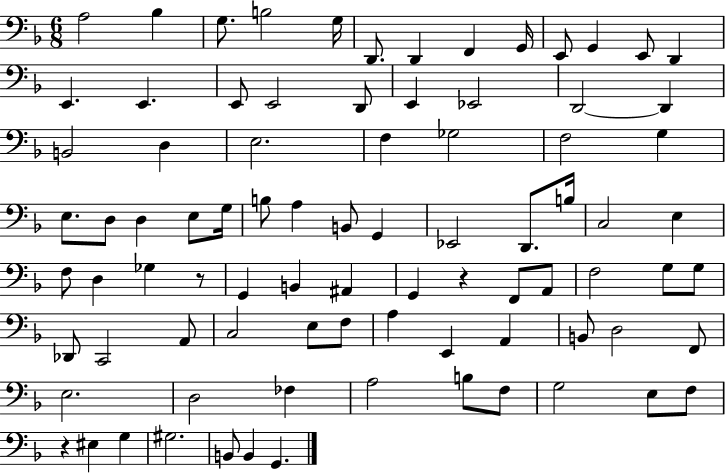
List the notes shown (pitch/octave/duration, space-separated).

A3/h Bb3/q G3/e. B3/h G3/s D2/e. D2/q F2/q G2/s E2/e G2/q E2/e D2/q E2/q. E2/q. E2/e E2/h D2/e E2/q Eb2/h D2/h D2/q B2/h D3/q E3/h. F3/q Gb3/h F3/h G3/q E3/e. D3/e D3/q E3/e G3/s B3/e A3/q B2/e G2/q Eb2/h D2/e. B3/s C3/h E3/q F3/e D3/q Gb3/q R/e G2/q B2/q A#2/q G2/q R/q F2/e A2/e F3/h G3/e G3/e Db2/e C2/h A2/e C3/h E3/e F3/e A3/q E2/q A2/q B2/e D3/h F2/e E3/h. D3/h Fb3/q A3/h B3/e F3/e G3/h E3/e F3/e R/q E#3/q G3/q G#3/h. B2/e B2/q G2/q.